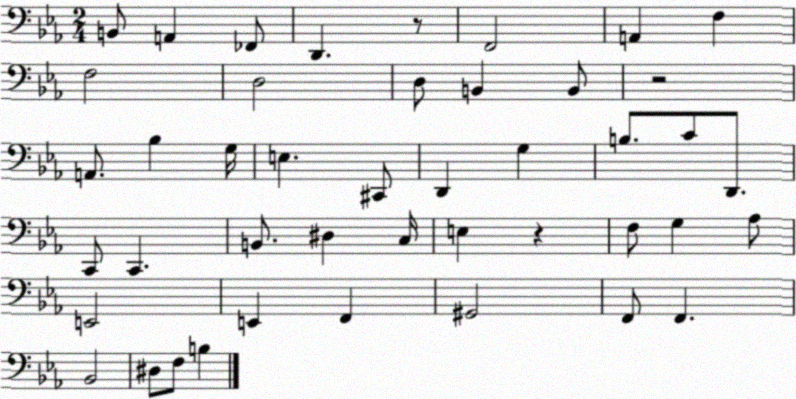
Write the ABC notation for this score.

X:1
T:
M:2/4
L:1/8
K:Eb clef=bass
=B,, =A,,2 _F,, | D,,3 z | F,,4 | =A,,2 F,2 |
F,4 | D,4 | D, =B,,2 =B,, | z4 |
=A,,3/2 B,2 G,/2 | =E,3 ^C,, | D,,2 G,2 | =B,3/2 C D,,3/2 |
C,, C,,3 | =B,,3/2 ^D,2 C,/2 | =E,2 z2 | F, G,2 A, |
=E,,4 | =E,,2 F,,2 | ^G,,4 | F,, F,,3 |
B,,4 | ^D, F, =B,2 |]